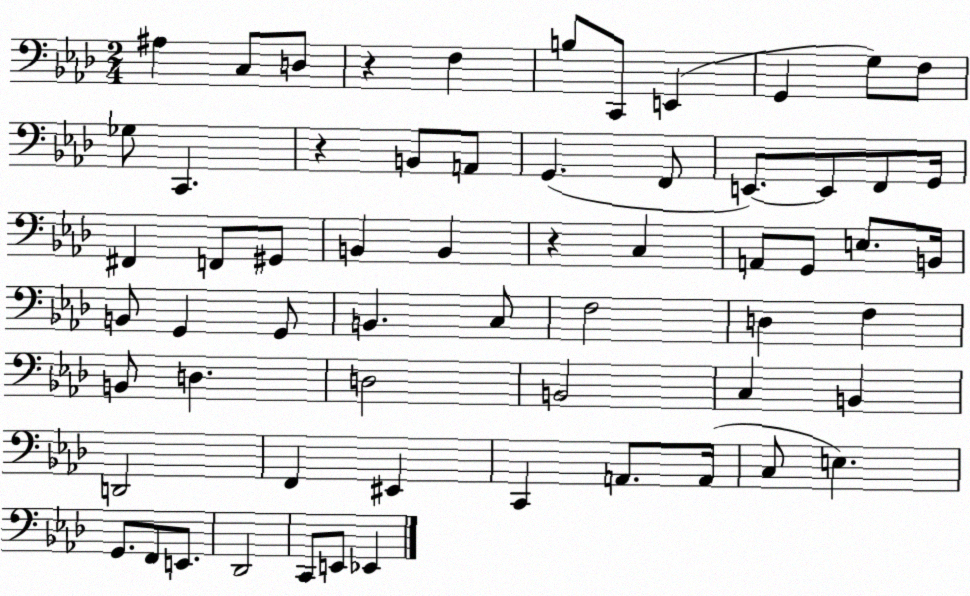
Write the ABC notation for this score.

X:1
T:
M:2/4
L:1/8
K:Ab clef=bass
^A,2 C, =D, | z2 F,2 | =B, C,, (=E,,2 | G,,2 G,) F, |
_G, C,,3 | z2 =B,, =A,, | (G,,3 F,, | =E,,3/2-) =E,, F,, G,,/2 |
^F,,2 =F,, ^G,, | =B,,2 =B,,2 | z2 C,2 | =A,, G,, =E,3/2 =B,,/2 |
=B,, G,,2 G,, | =B,,3 C, | F,4 | =D,2 F,2 |
=B,, =D,3 | =D,4 | =B,,4 | C,2 =B,,2 |
=D,,4 | F,,2 ^E,,2 | C,,2 =A,,3/2 (=A,,/2 | C, =E,3) |
G,,3/2 F,, =E,,3/2 | D,,4 | C,, =E,, _E,,2 |]